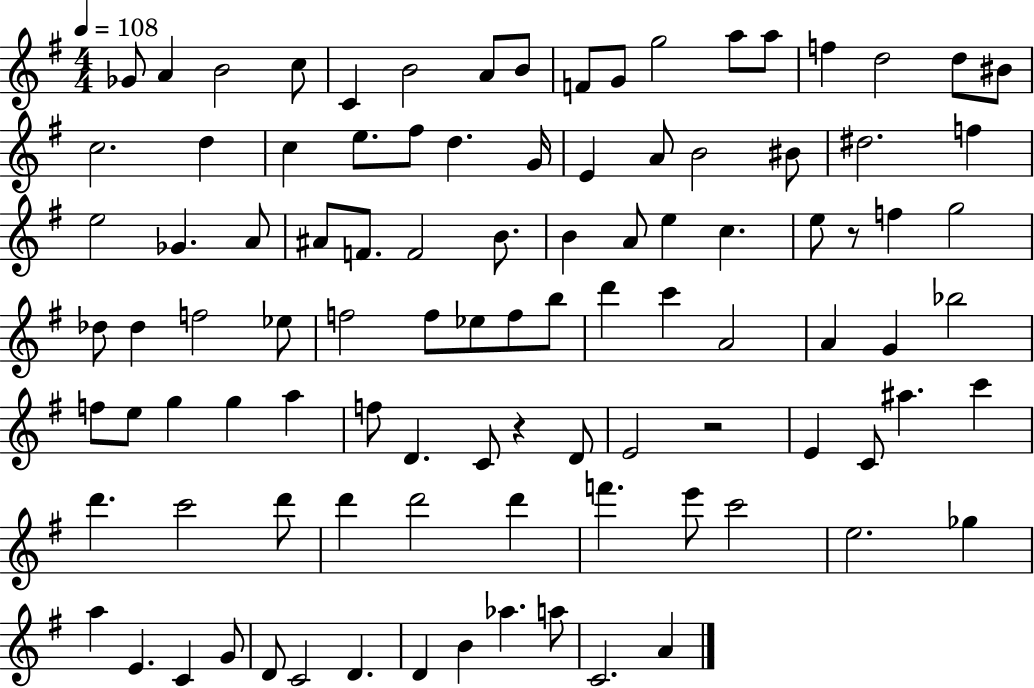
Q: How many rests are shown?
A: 3